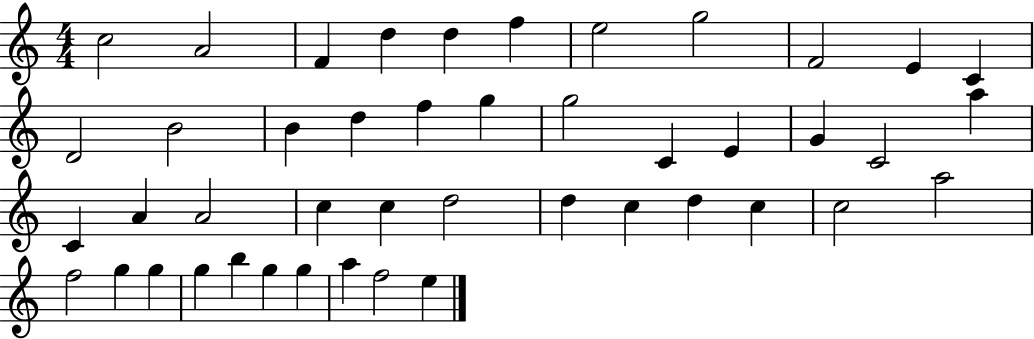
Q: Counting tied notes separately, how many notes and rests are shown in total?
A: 45